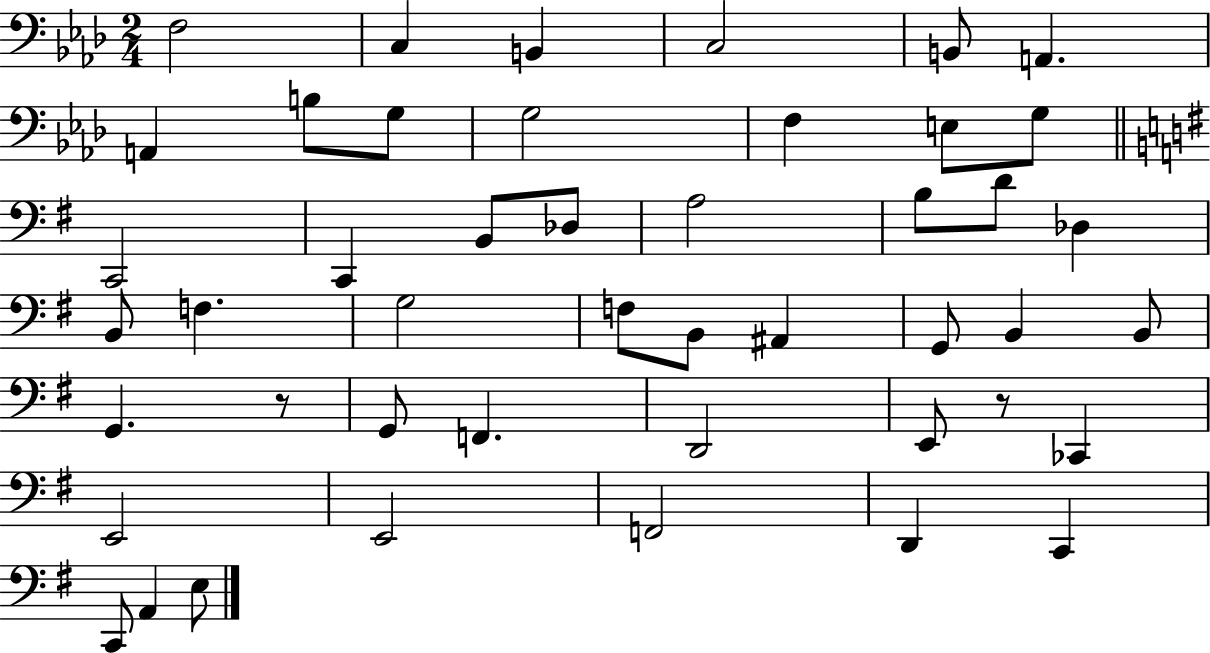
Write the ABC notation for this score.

X:1
T:
M:2/4
L:1/8
K:Ab clef=bass
F,4 | C,2 =B,,2 | C,4 | =B,, =A,,3 |
=A,,2 =B, G, | G,4 | F,2 =E, G, ||
K:G clef=bass
C,,4 | C,,2 B,, _D, | A,4 | B, D _D,2 |
B,, =F,3 | G,4 | =F, B,, ^A,,2 | G,, B,,2 B,, |
G,,3 z | G,, =F,,3 | D,,4 | E,, z _C,,2 |
E,,4 | E,,4 | =F,,4 | D,,2 C,,2 |
C,, A,,2 E, |]